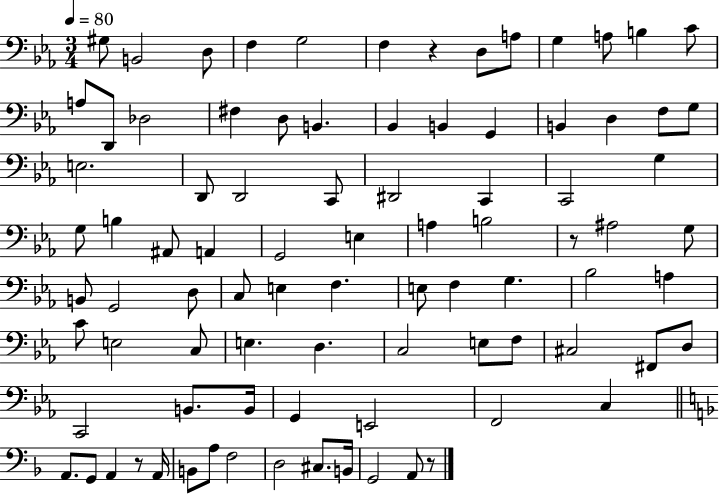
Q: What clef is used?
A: bass